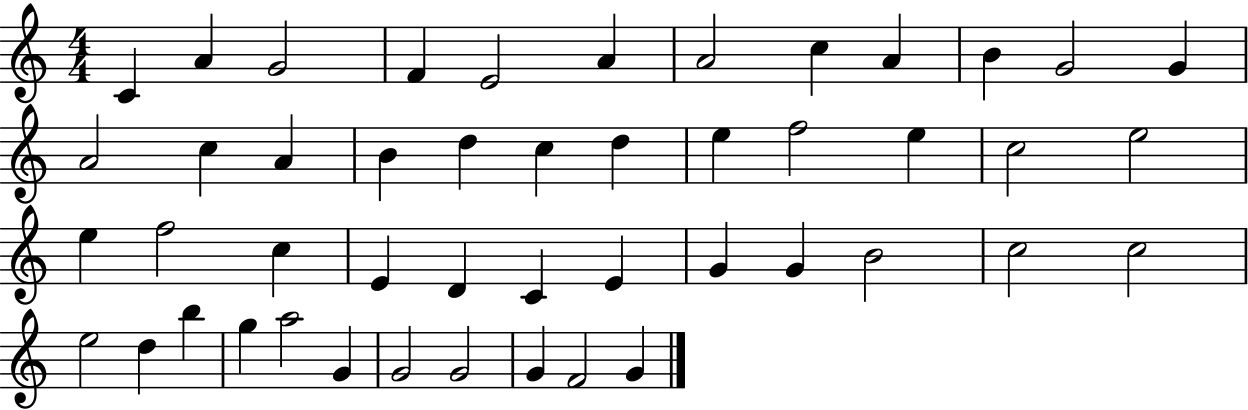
X:1
T:
M:4/4
L:1/8
K:C
C2 A2 G4 | F2 E4 A2 | A4 c2 A2 | B2 G4 G2 |
A4 c2 A2 | B2 d2 c2 d2 | e2 f4 e2 | c4 e4 |
e2 f4 c2 | E2 D2 C2 E2 | G2 G2 B4 | c4 c4 |
e4 d2 b2 | g2 a4 G2 | G4 G4 | G2 F4 G2 |]